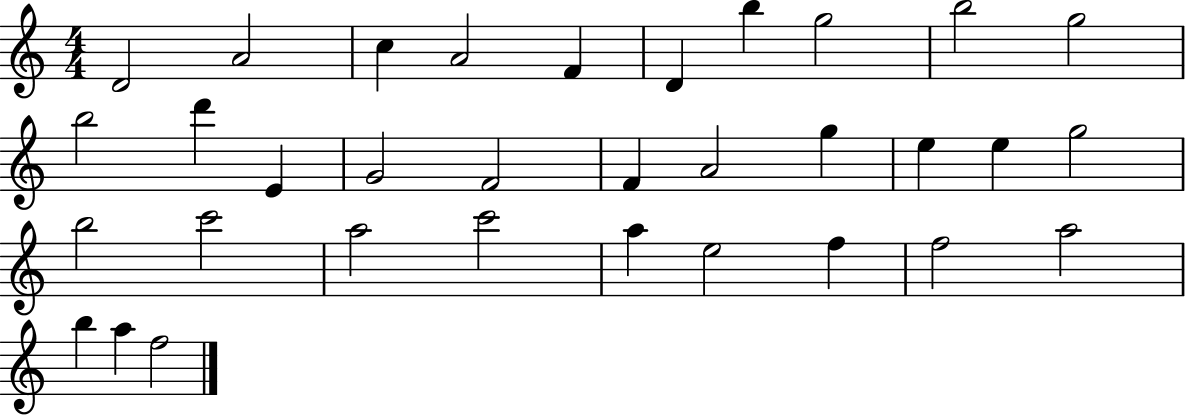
D4/h A4/h C5/q A4/h F4/q D4/q B5/q G5/h B5/h G5/h B5/h D6/q E4/q G4/h F4/h F4/q A4/h G5/q E5/q E5/q G5/h B5/h C6/h A5/h C6/h A5/q E5/h F5/q F5/h A5/h B5/q A5/q F5/h